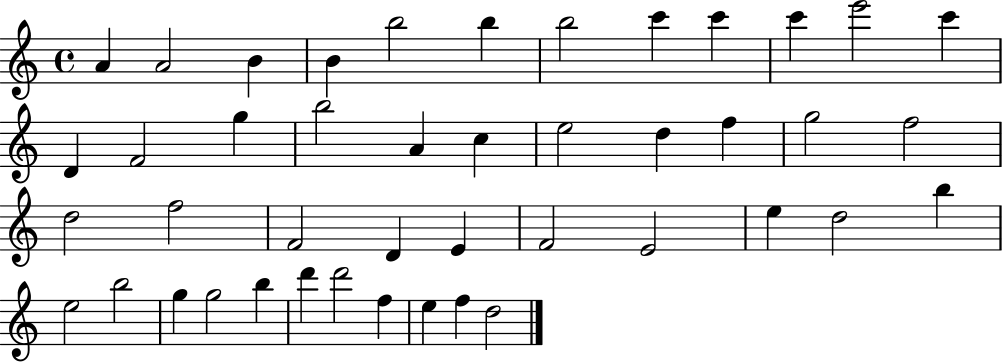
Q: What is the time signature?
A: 4/4